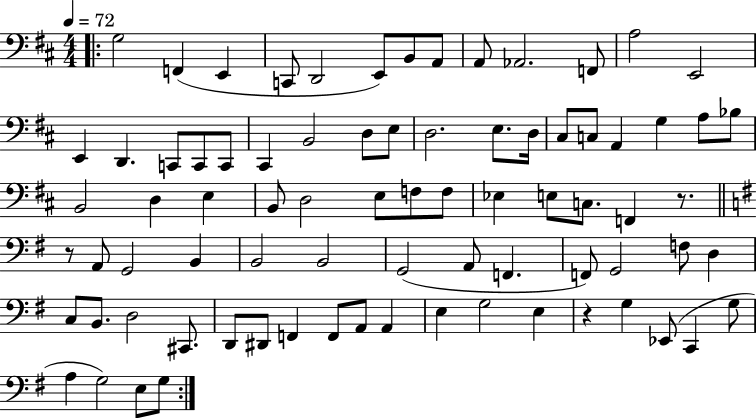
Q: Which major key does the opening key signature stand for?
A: D major